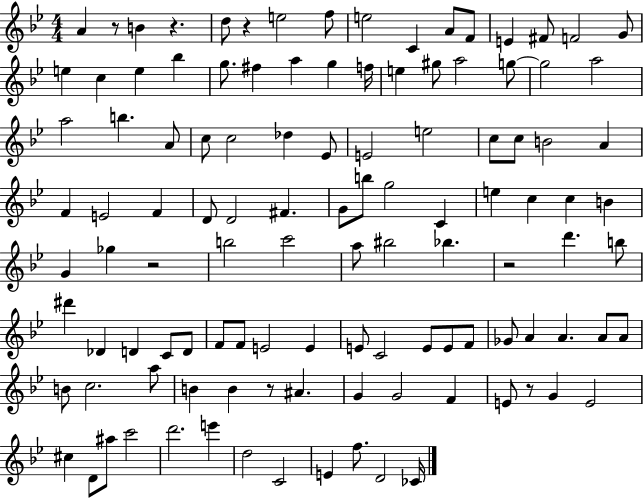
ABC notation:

X:1
T:
M:4/4
L:1/8
K:Bb
A2 z =B2 z3 | d z2 =e4 f | =e4 C2 A F | =E2 ^F =F4 G |
=e2 c2 =e2 b2 | g3/2 ^f2 a2 g2 =f/2 | =e2 ^g a4 =g- | g4 a4 |
a4 =b3 A | c c4 _d2 E | =E4 =e4 | c c =B4 A2 |
F2 =E4 F2 | D D4 ^F3 | G =b g4 C2 | =e2 c2 c2 =B2 |
G2 _g2 z4 | =b4 c'4 | a ^b4 _b3 | z4 d'3 =b |
^d'2 _D2 =D2 C =D | F F =E4 =E2 | =E C4 =E =E F | _G A2 A3 A A |
=B c6 a | =B2 =B2 z ^A3 | G2 G4 F2 | =E z G2 =E4 |
^c2 D ^a =c'4 | d'6 =e'2 | d4 C4 | =E2 f3/2 D4 _C/2 |]